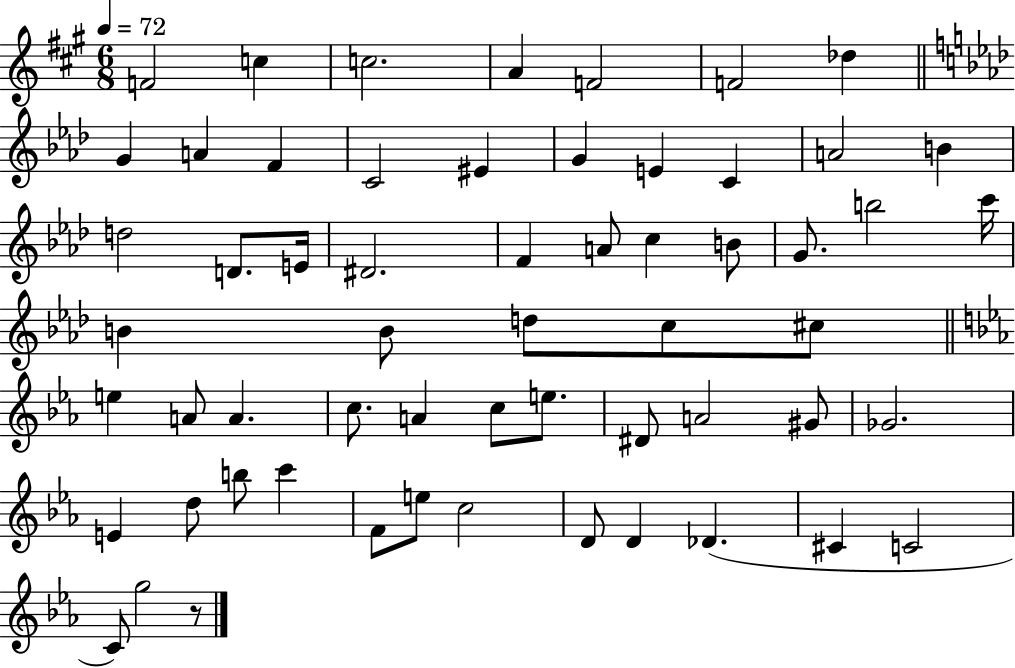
F4/h C5/q C5/h. A4/q F4/h F4/h Db5/q G4/q A4/q F4/q C4/h E#4/q G4/q E4/q C4/q A4/h B4/q D5/h D4/e. E4/s D#4/h. F4/q A4/e C5/q B4/e G4/e. B5/h C6/s B4/q B4/e D5/e C5/e C#5/e E5/q A4/e A4/q. C5/e. A4/q C5/e E5/e. D#4/e A4/h G#4/e Gb4/h. E4/q D5/e B5/e C6/q F4/e E5/e C5/h D4/e D4/q Db4/q. C#4/q C4/h C4/e G5/h R/e